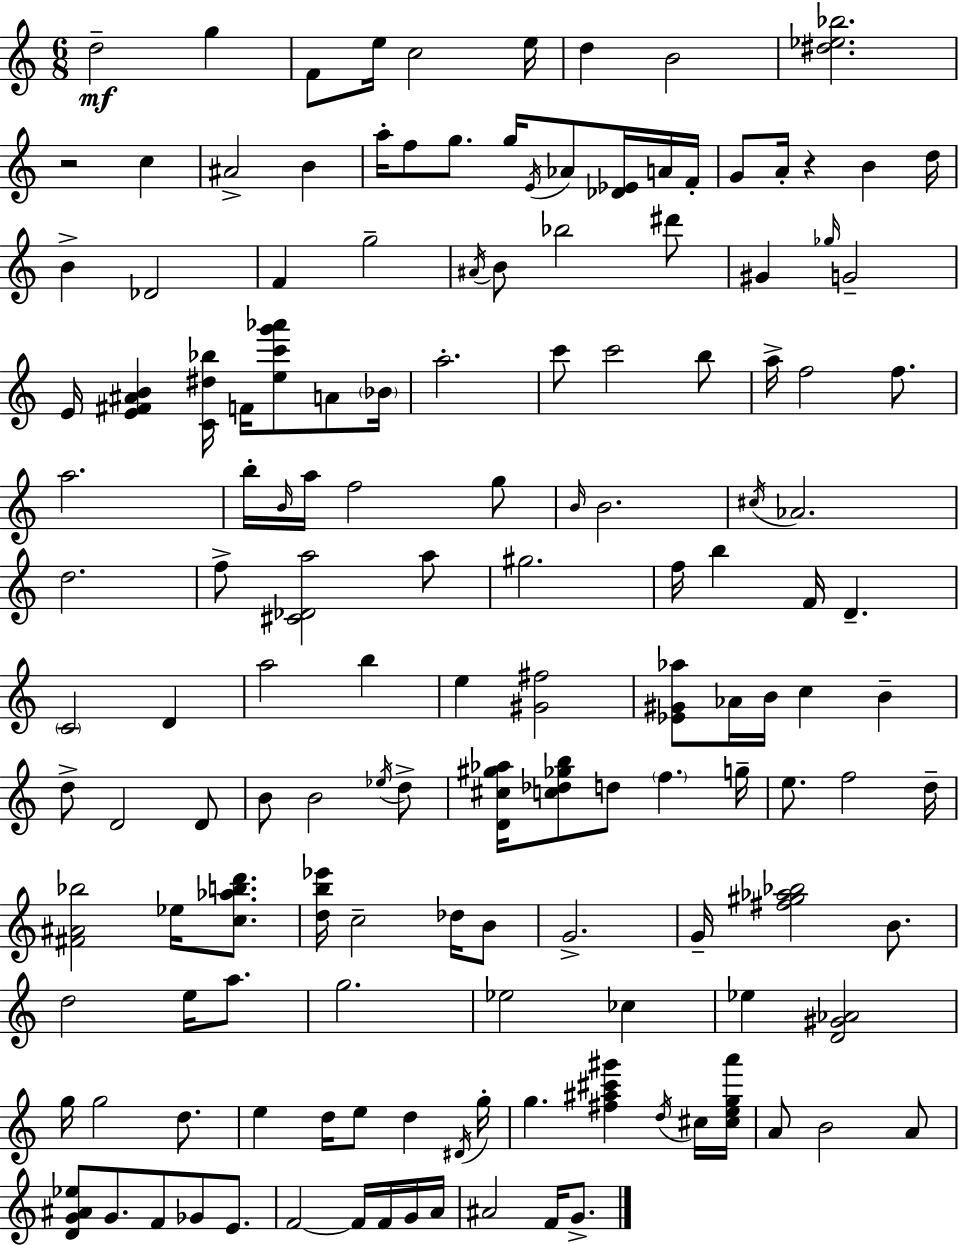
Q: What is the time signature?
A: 6/8